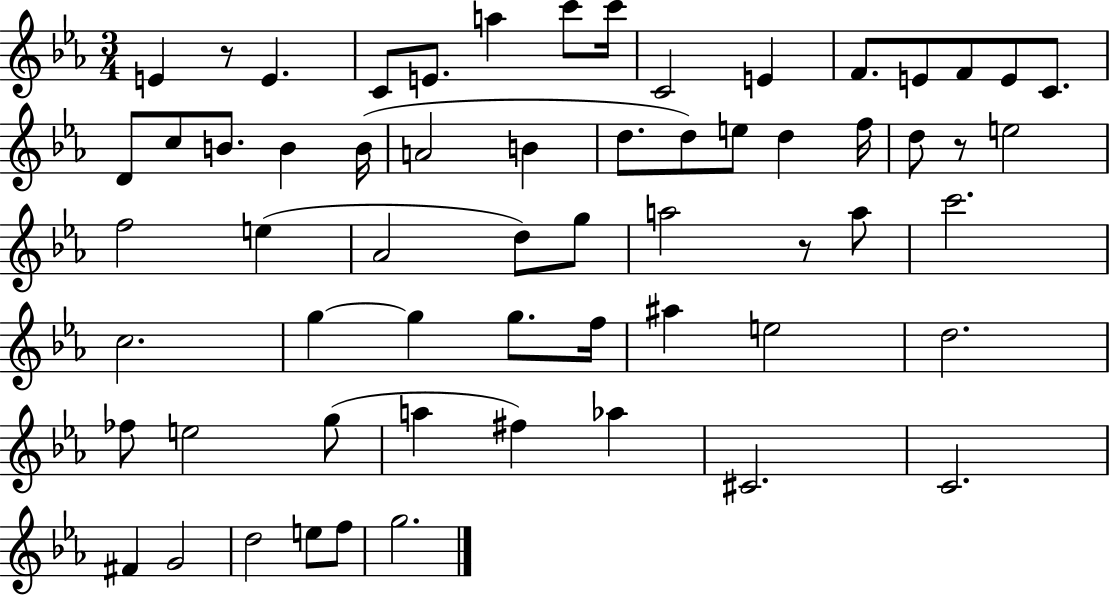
{
  \clef treble
  \numericTimeSignature
  \time 3/4
  \key ees \major
  e'4 r8 e'4. | c'8 e'8. a''4 c'''8 c'''16 | c'2 e'4 | f'8. e'8 f'8 e'8 c'8. | \break d'8 c''8 b'8. b'4 b'16( | a'2 b'4 | d''8. d''8) e''8 d''4 f''16 | d''8 r8 e''2 | \break f''2 e''4( | aes'2 d''8) g''8 | a''2 r8 a''8 | c'''2. | \break c''2. | g''4~ g''4 g''8. f''16 | ais''4 e''2 | d''2. | \break fes''8 e''2 g''8( | a''4 fis''4) aes''4 | cis'2. | c'2. | \break fis'4 g'2 | d''2 e''8 f''8 | g''2. | \bar "|."
}